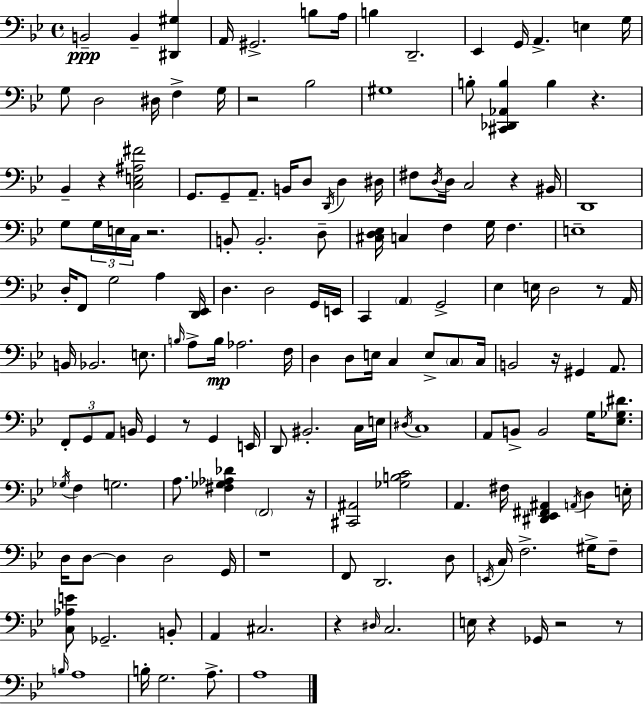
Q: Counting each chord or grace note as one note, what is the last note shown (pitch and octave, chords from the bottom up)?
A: A3